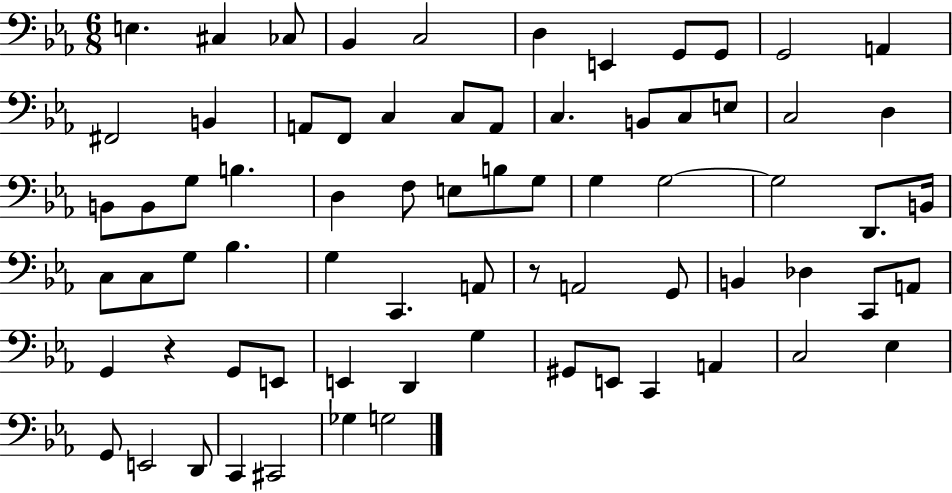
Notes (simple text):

E3/q. C#3/q Cb3/e Bb2/q C3/h D3/q E2/q G2/e G2/e G2/h A2/q F#2/h B2/q A2/e F2/e C3/q C3/e A2/e C3/q. B2/e C3/e E3/e C3/h D3/q B2/e B2/e G3/e B3/q. D3/q F3/e E3/e B3/e G3/e G3/q G3/h G3/h D2/e. B2/s C3/e C3/e G3/e Bb3/q. G3/q C2/q. A2/e R/e A2/h G2/e B2/q Db3/q C2/e A2/e G2/q R/q G2/e E2/e E2/q D2/q G3/q G#2/e E2/e C2/q A2/q C3/h Eb3/q G2/e E2/h D2/e C2/q C#2/h Gb3/q G3/h